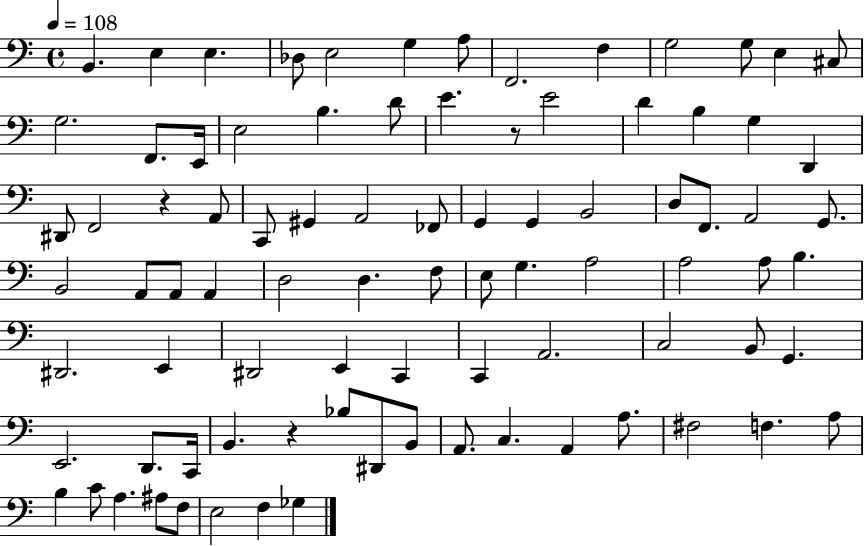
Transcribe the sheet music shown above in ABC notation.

X:1
T:
M:C
L:1/8
Q:1/4=108
K:C clef=bass
B,,3 E,2 E,3 | _D, E,4 G,2 A, | F,,6 F,2 | G,4 G, E,2 ^C, |
G,6 F,,3/2 E,,/2 | E,4 B,3 D | E3 z E4 | D2 B,2 G,2 D,,2 |
^D,, F,,4 z2 A,, | C,, ^G,,2 A,,4 _F,, | G,,2 G,,2 B,,4 | D, F,,3/2 A,,4 G,,3/2 |
B,,4 A,, A,, A,,2 | D,4 D,3 F, | E, G,3 A,4 | A,4 A, B,3 |
^D,,6 E,,2 | ^D,,4 E,,2 C,,2 | C,,2 A,,6 | C,4 B,, G,,3 |
E,,6 D,,3/2 C,,/2 | B,,3 z2 _B, ^D,, =B,, | A,,3/2 C,3 A,,2 A,3/2 | ^F,4 =F,3 A, |
B,2 C A,3 ^A, F, | E,4 F,2 _G,2 |]